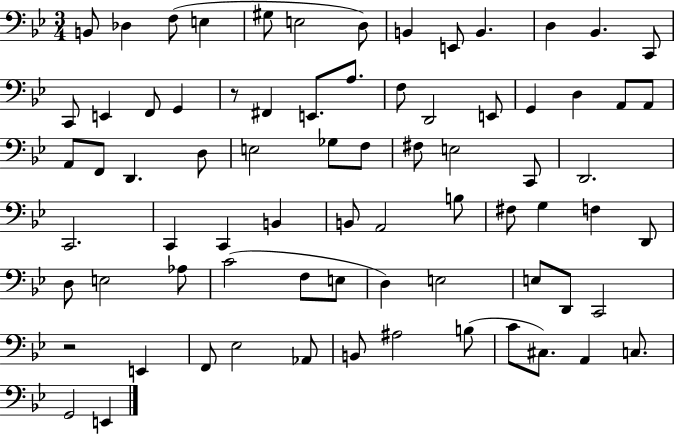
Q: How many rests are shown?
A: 2